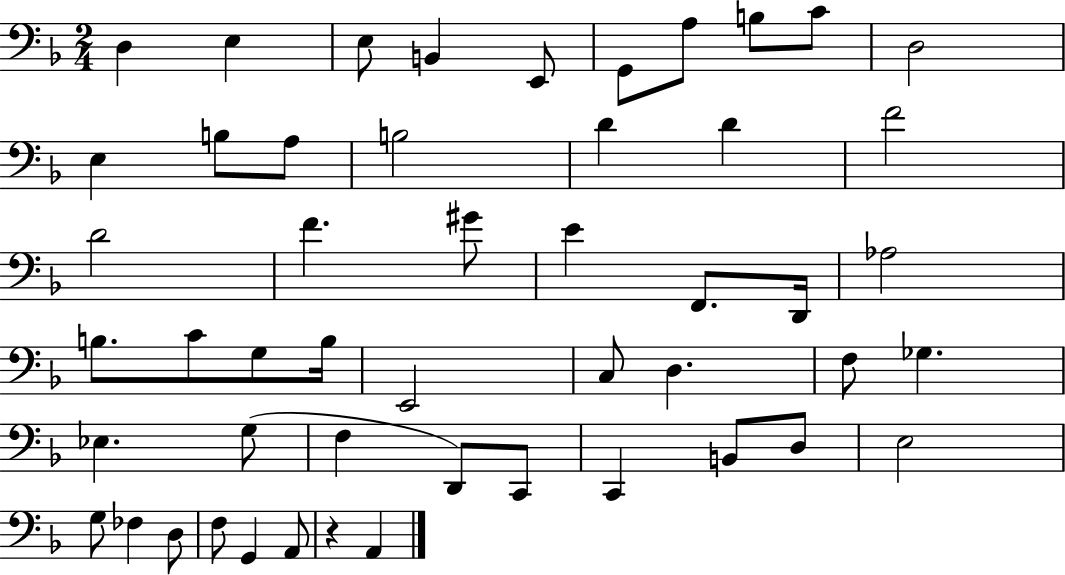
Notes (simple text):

D3/q E3/q E3/e B2/q E2/e G2/e A3/e B3/e C4/e D3/h E3/q B3/e A3/e B3/h D4/q D4/q F4/h D4/h F4/q. G#4/e E4/q F2/e. D2/s Ab3/h B3/e. C4/e G3/e B3/s E2/h C3/e D3/q. F3/e Gb3/q. Eb3/q. G3/e F3/q D2/e C2/e C2/q B2/e D3/e E3/h G3/e Fb3/q D3/e F3/e G2/q A2/e R/q A2/q